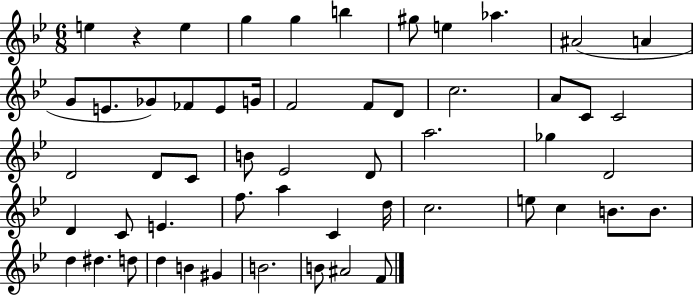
{
  \clef treble
  \numericTimeSignature
  \time 6/8
  \key bes \major
  e''4 r4 e''4 | g''4 g''4 b''4 | gis''8 e''4 aes''4. | ais'2( a'4 | \break g'8 e'8. ges'8) fes'8 e'8 g'16 | f'2 f'8 d'8 | c''2. | a'8 c'8 c'2 | \break d'2 d'8 c'8 | b'8 ees'2 d'8 | a''2. | ges''4 d'2 | \break d'4 c'8 e'4. | f''8. a''4 c'4 d''16 | c''2. | e''8 c''4 b'8. b'8. | \break d''4 dis''4. d''8 | d''4 b'4 gis'4 | b'2. | b'8 ais'2 f'8 | \break \bar "|."
}